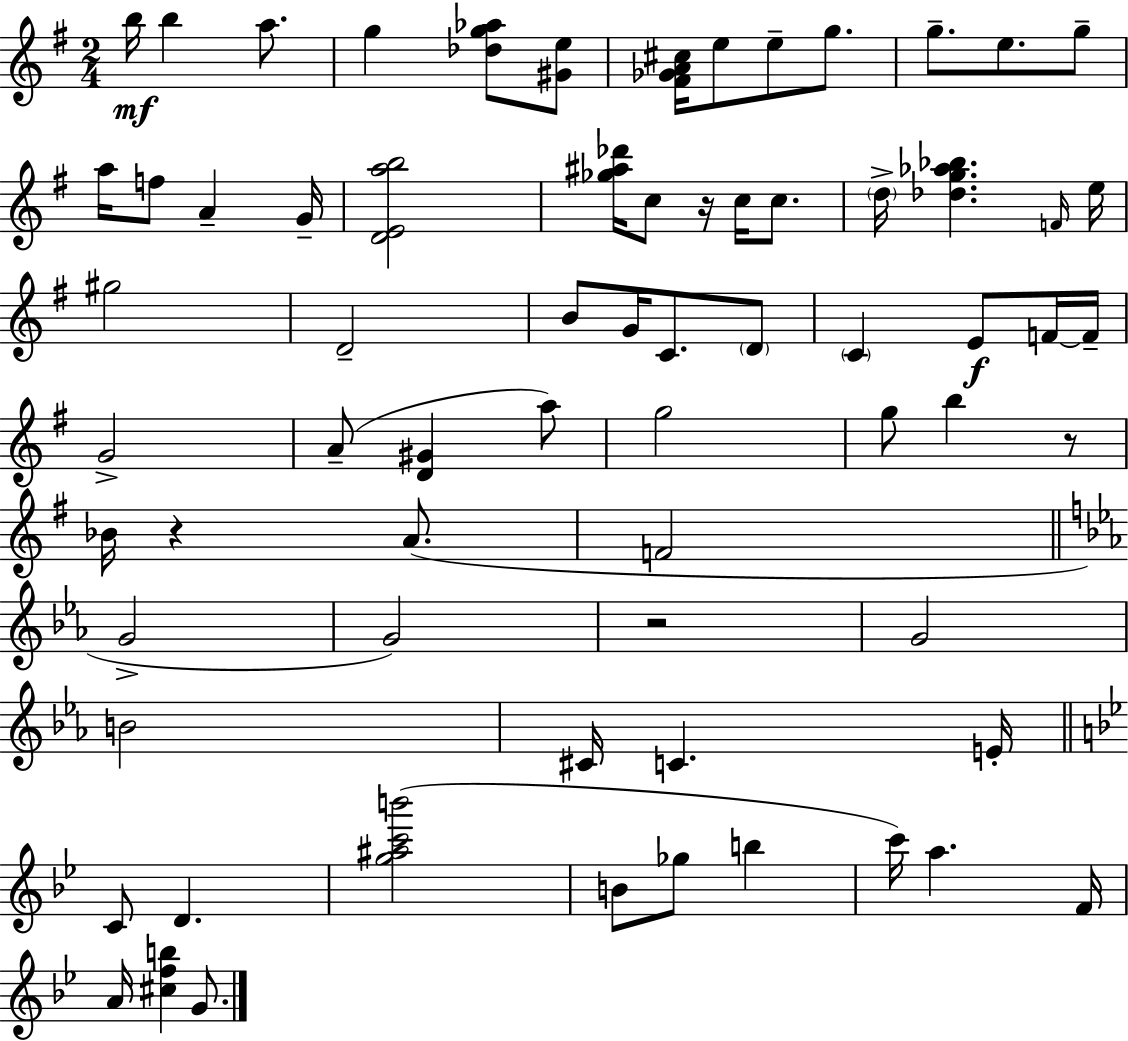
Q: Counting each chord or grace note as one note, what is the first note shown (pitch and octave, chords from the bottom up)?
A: B5